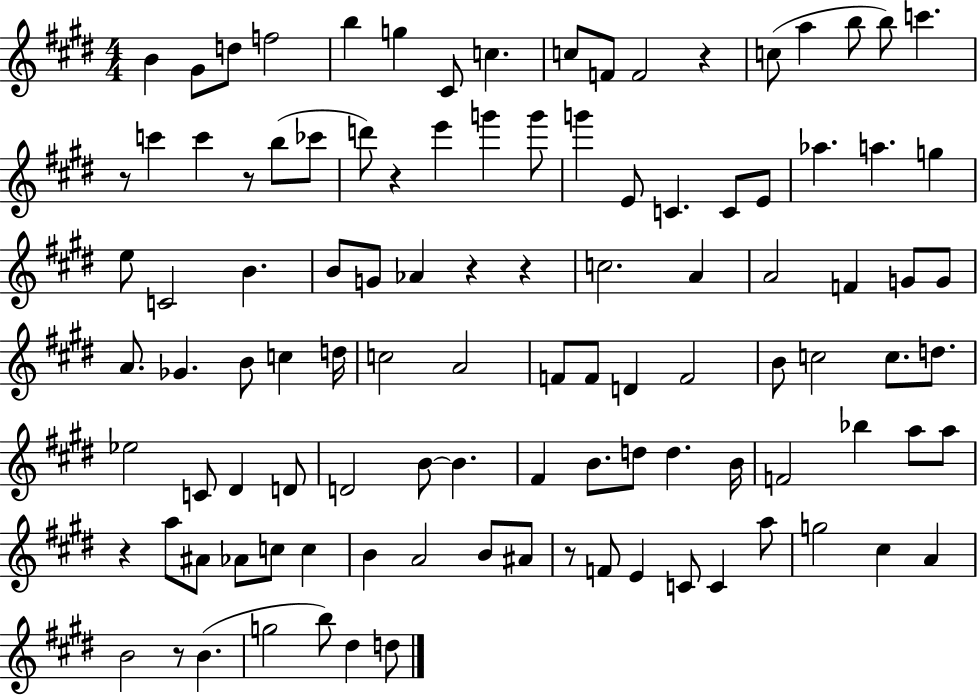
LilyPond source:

{
  \clef treble
  \numericTimeSignature
  \time 4/4
  \key e \major
  b'4 gis'8 d''8 f''2 | b''4 g''4 cis'8 c''4. | c''8 f'8 f'2 r4 | c''8( a''4 b''8 b''8) c'''4. | \break r8 c'''4 c'''4 r8 b''8( ces'''8 | d'''8) r4 e'''4 g'''4 g'''8 | g'''4 e'8 c'4. c'8 e'8 | aes''4. a''4. g''4 | \break e''8 c'2 b'4. | b'8 g'8 aes'4 r4 r4 | c''2. a'4 | a'2 f'4 g'8 g'8 | \break a'8. ges'4. b'8 c''4 d''16 | c''2 a'2 | f'8 f'8 d'4 f'2 | b'8 c''2 c''8. d''8. | \break ees''2 c'8 dis'4 d'8 | d'2 b'8~ b'4. | fis'4 b'8. d''8 d''4. b'16 | f'2 bes''4 a''8 a''8 | \break r4 a''8 ais'8 aes'8 c''8 c''4 | b'4 a'2 b'8 ais'8 | r8 f'8 e'4 c'8 c'4 a''8 | g''2 cis''4 a'4 | \break b'2 r8 b'4.( | g''2 b''8) dis''4 d''8 | \bar "|."
}